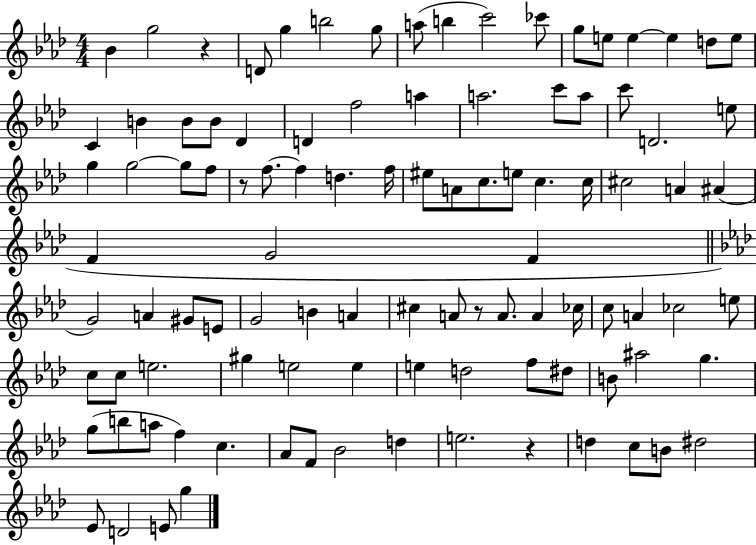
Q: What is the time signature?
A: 4/4